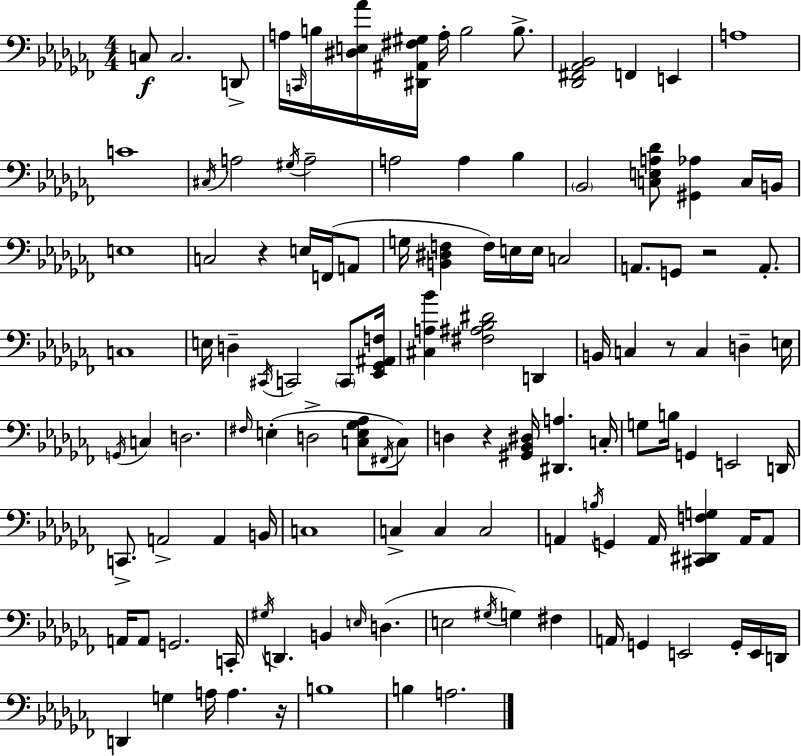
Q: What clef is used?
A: bass